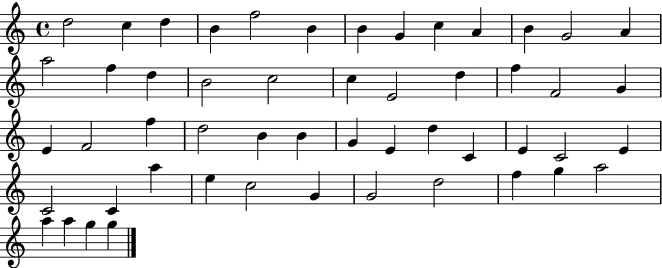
{
  \clef treble
  \time 4/4
  \defaultTimeSignature
  \key c \major
  d''2 c''4 d''4 | b'4 f''2 b'4 | b'4 g'4 c''4 a'4 | b'4 g'2 a'4 | \break a''2 f''4 d''4 | b'2 c''2 | c''4 e'2 d''4 | f''4 f'2 g'4 | \break e'4 f'2 f''4 | d''2 b'4 b'4 | g'4 e'4 d''4 c'4 | e'4 c'2 e'4 | \break c'2 c'4 a''4 | e''4 c''2 g'4 | g'2 d''2 | f''4 g''4 a''2 | \break a''4 a''4 g''4 g''4 | \bar "|."
}